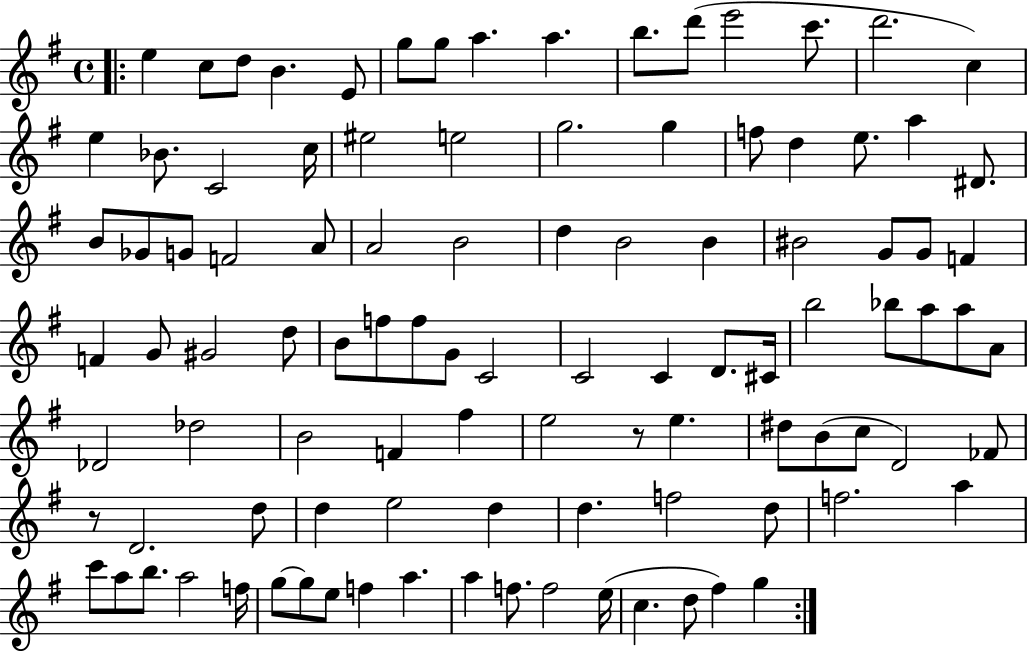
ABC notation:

X:1
T:
M:C
L:1/8
K:G
|: e2 c d B3 E | g g a3 a3 | b3/2 (d' e'4 c'3/2 | d'6 c2) |
e2 _B3/2 C4 c/2 | ^e4 =e4 | g6 g2 | =f d2 e3/2 a2 ^D3/2 |
B _G =G =F4 A | A4 B4 | d2 B4 B2 | ^B4 G G =F2 |
=F2 G ^G4 d | B =f =f G C4 | C4 C2 D3/2 ^C/2 | b4 _b a a A |
_D4 _d4 | B4 =F2 ^f2 | e4 z e3 | ^d (B c =D4) _F |
z D6 d | d2 e4 d2 | d3 =f4 d | =f6 a2 |
c' a b3/2 a4 =f/2 | g- g e =f2 a3 | a2 =f3/2 =f4 (e/2 | c3 d f2) g2 :|